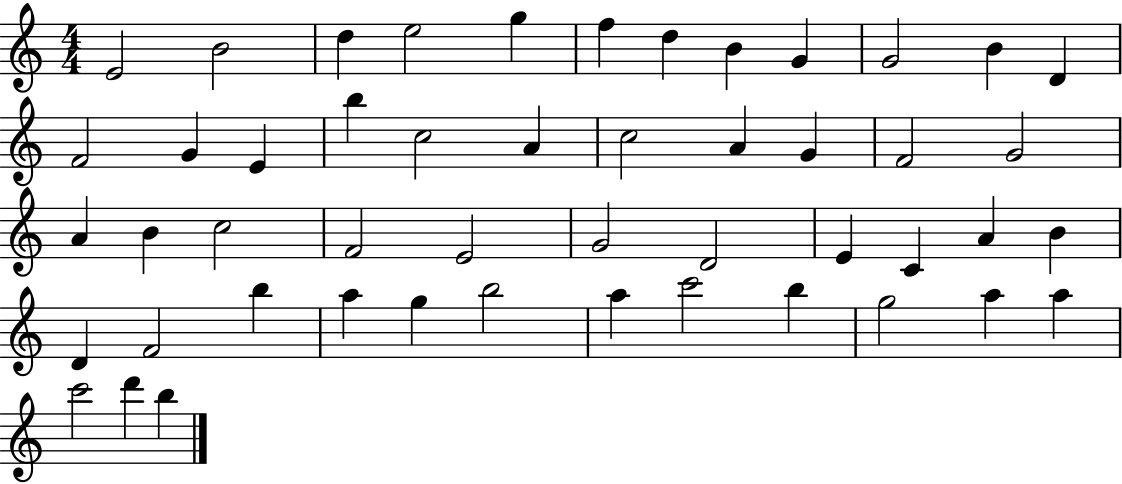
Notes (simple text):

E4/h B4/h D5/q E5/h G5/q F5/q D5/q B4/q G4/q G4/h B4/q D4/q F4/h G4/q E4/q B5/q C5/h A4/q C5/h A4/q G4/q F4/h G4/h A4/q B4/q C5/h F4/h E4/h G4/h D4/h E4/q C4/q A4/q B4/q D4/q F4/h B5/q A5/q G5/q B5/h A5/q C6/h B5/q G5/h A5/q A5/q C6/h D6/q B5/q